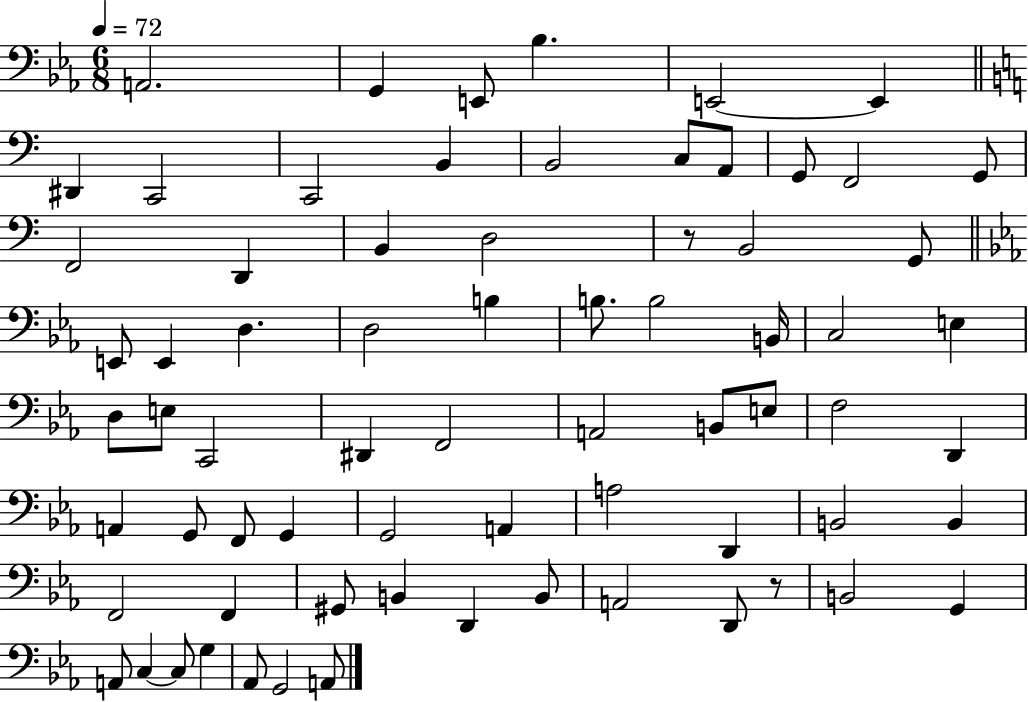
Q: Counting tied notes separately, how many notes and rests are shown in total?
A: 71